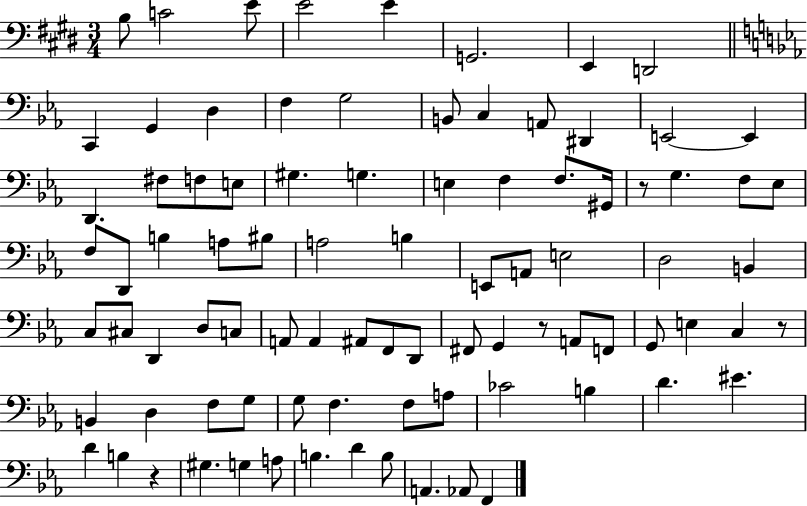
B3/e C4/h E4/e E4/h E4/q G2/h. E2/q D2/h C2/q G2/q D3/q F3/q G3/h B2/e C3/q A2/e D#2/q E2/h E2/q D2/q. F#3/e F3/e E3/e G#3/q. G3/q. E3/q F3/q F3/e. G#2/s R/e G3/q. F3/e Eb3/e F3/e D2/e B3/q A3/e B#3/e A3/h B3/q E2/e A2/e E3/h D3/h B2/q C3/e C#3/e D2/q D3/e C3/e A2/e A2/q A#2/e F2/e D2/e F#2/e G2/q R/e A2/e F2/e G2/e E3/q C3/q R/e B2/q D3/q F3/e G3/e G3/e F3/q. F3/e A3/e Cb4/h B3/q D4/q. E#4/q. D4/q B3/q R/q G#3/q. G3/q A3/e B3/q. D4/q B3/e A2/q. Ab2/e F2/q